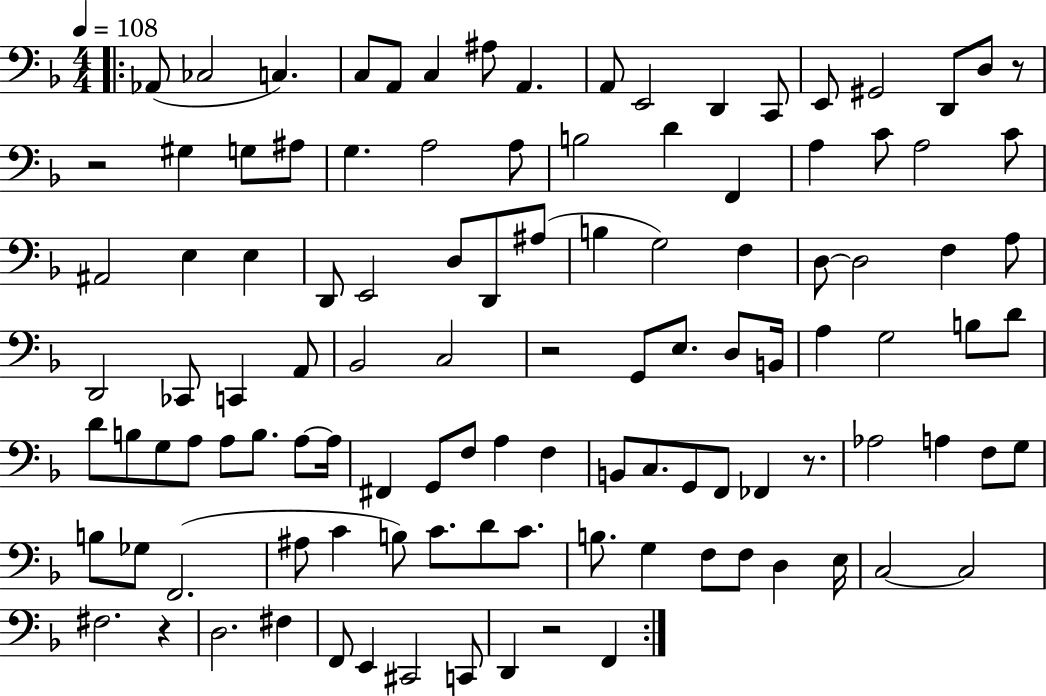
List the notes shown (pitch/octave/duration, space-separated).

Ab2/e Cb3/h C3/q. C3/e A2/e C3/q A#3/e A2/q. A2/e E2/h D2/q C2/e E2/e G#2/h D2/e D3/e R/e R/h G#3/q G3/e A#3/e G3/q. A3/h A3/e B3/h D4/q F2/q A3/q C4/e A3/h C4/e A#2/h E3/q E3/q D2/e E2/h D3/e D2/e A#3/e B3/q G3/h F3/q D3/e D3/h F3/q A3/e D2/h Cb2/e C2/q A2/e Bb2/h C3/h R/h G2/e E3/e. D3/e B2/s A3/q G3/h B3/e D4/e D4/e B3/e G3/e A3/e A3/e B3/e. A3/e A3/s F#2/q G2/e F3/e A3/q F3/q B2/e C3/e. G2/e F2/e Fb2/q R/e. Ab3/h A3/q F3/e G3/e B3/e Gb3/e F2/h. A#3/e C4/q B3/e C4/e. D4/e C4/e. B3/e. G3/q F3/e F3/e D3/q E3/s C3/h C3/h F#3/h. R/q D3/h. F#3/q F2/e E2/q C#2/h C2/e D2/q R/h F2/q